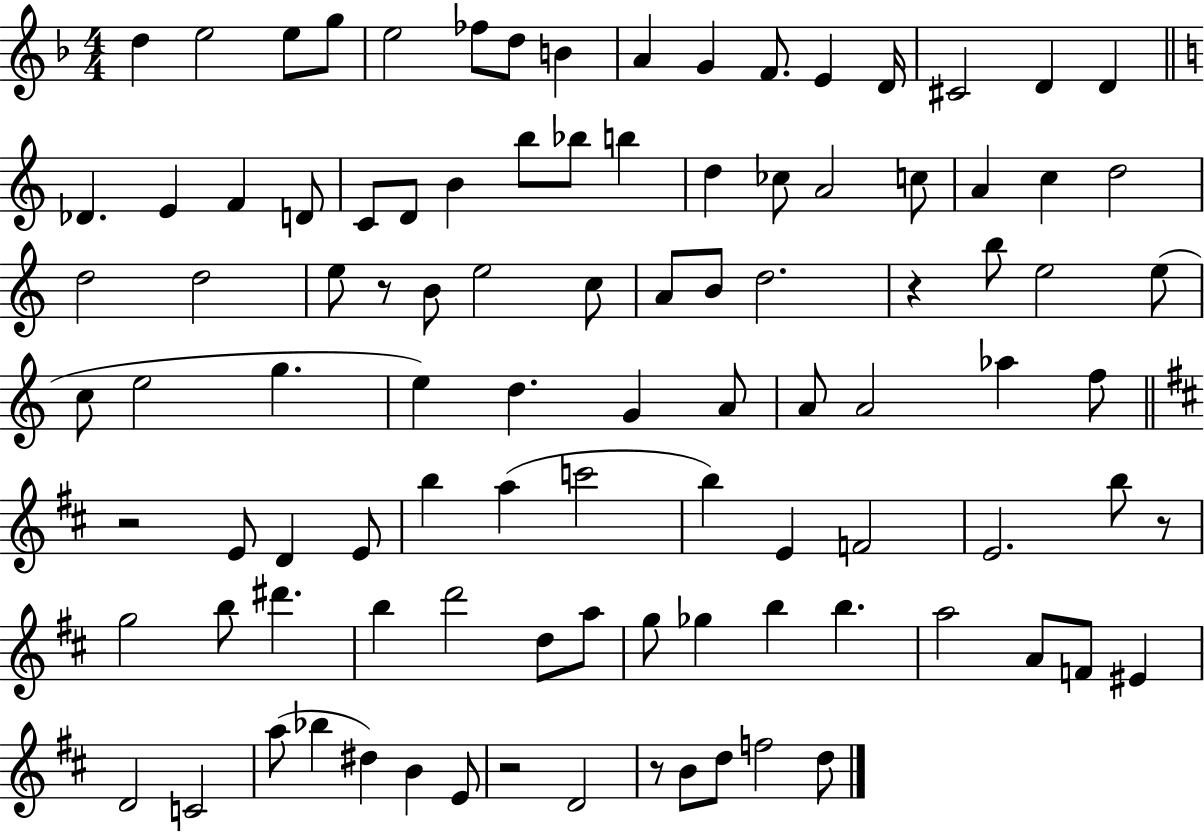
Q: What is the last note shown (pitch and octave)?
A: D5